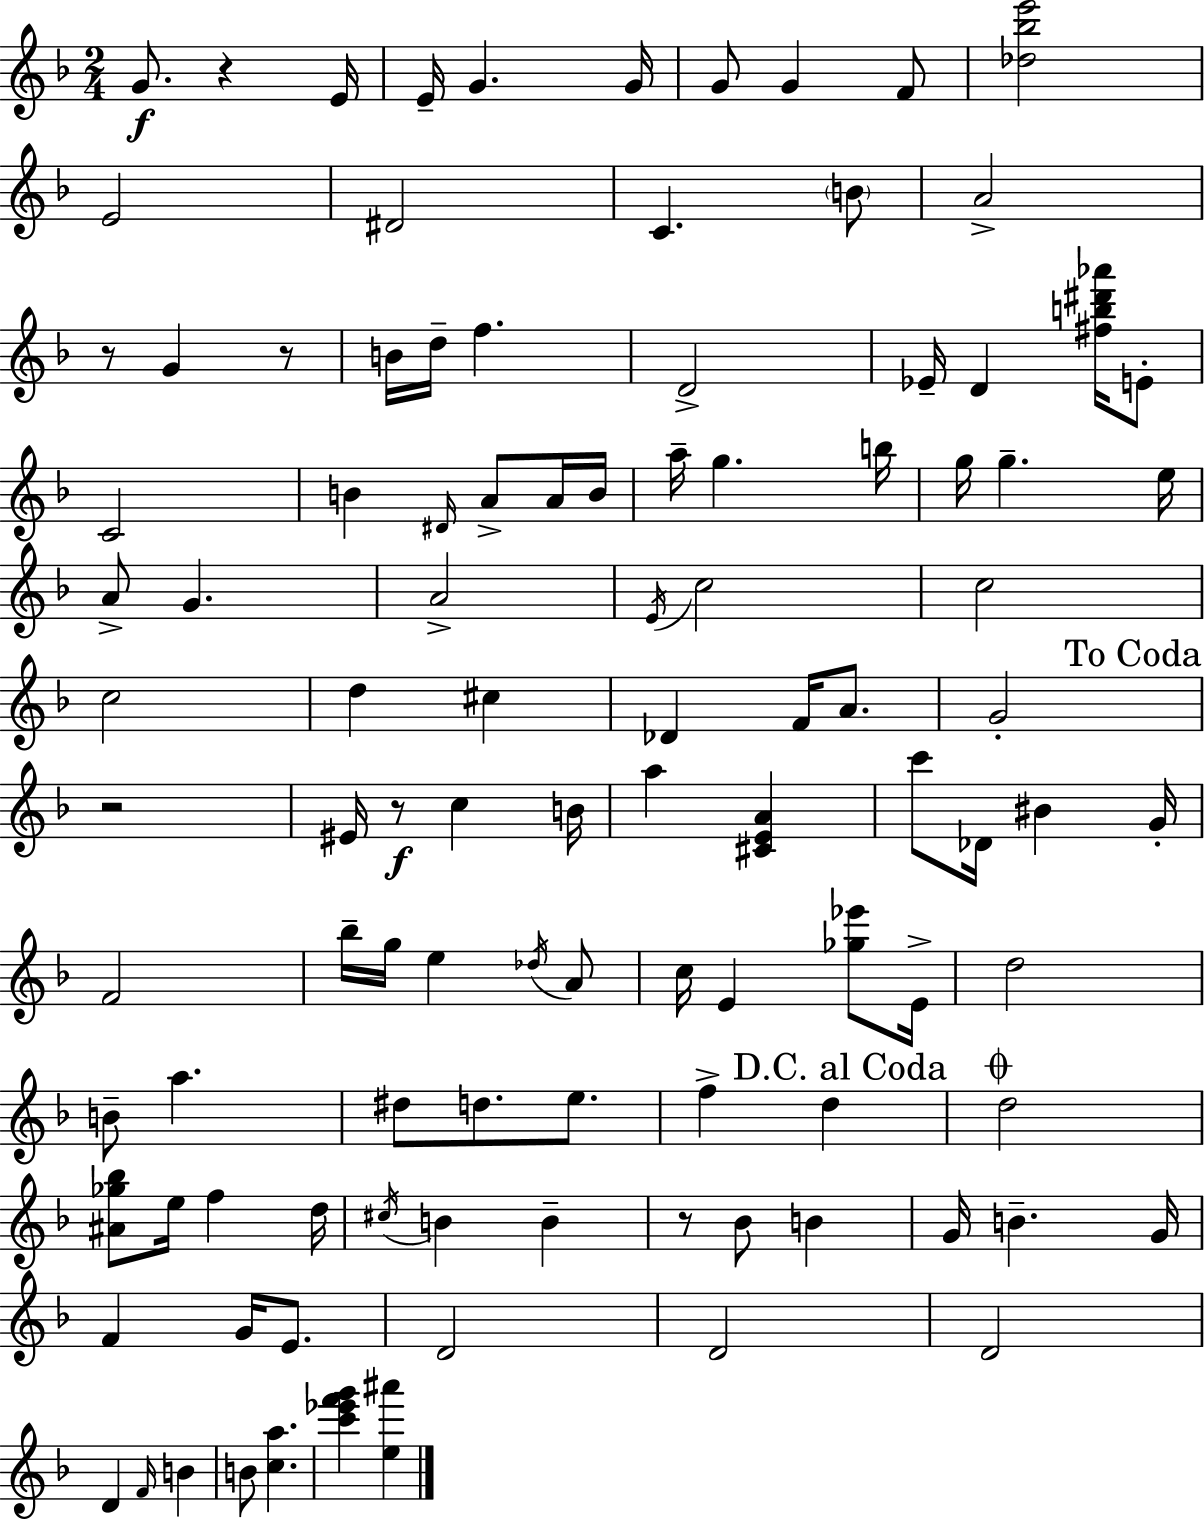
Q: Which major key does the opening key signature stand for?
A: F major